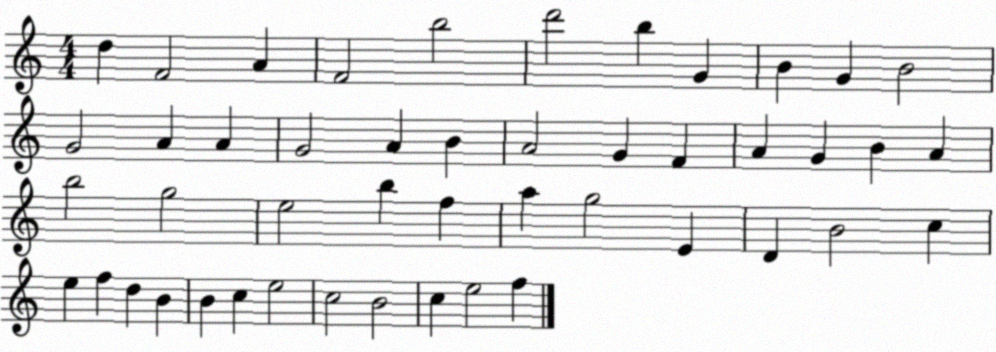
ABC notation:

X:1
T:
M:4/4
L:1/8
K:C
d2 F4 A2 | F4 b4 | d'4 b2 G2 | B2 G2 B4 |
G4 A2 A2 | G4 A2 B2 | A4 G2 F2 | A2 G2 B2 A2 |
b4 g4 | e4 b2 f2 | a2 g4 E2 | D2 B4 c2 |
e2 f2 d2 B2 | B2 c2 e4 | c4 B4 | c2 e4 f2 |]